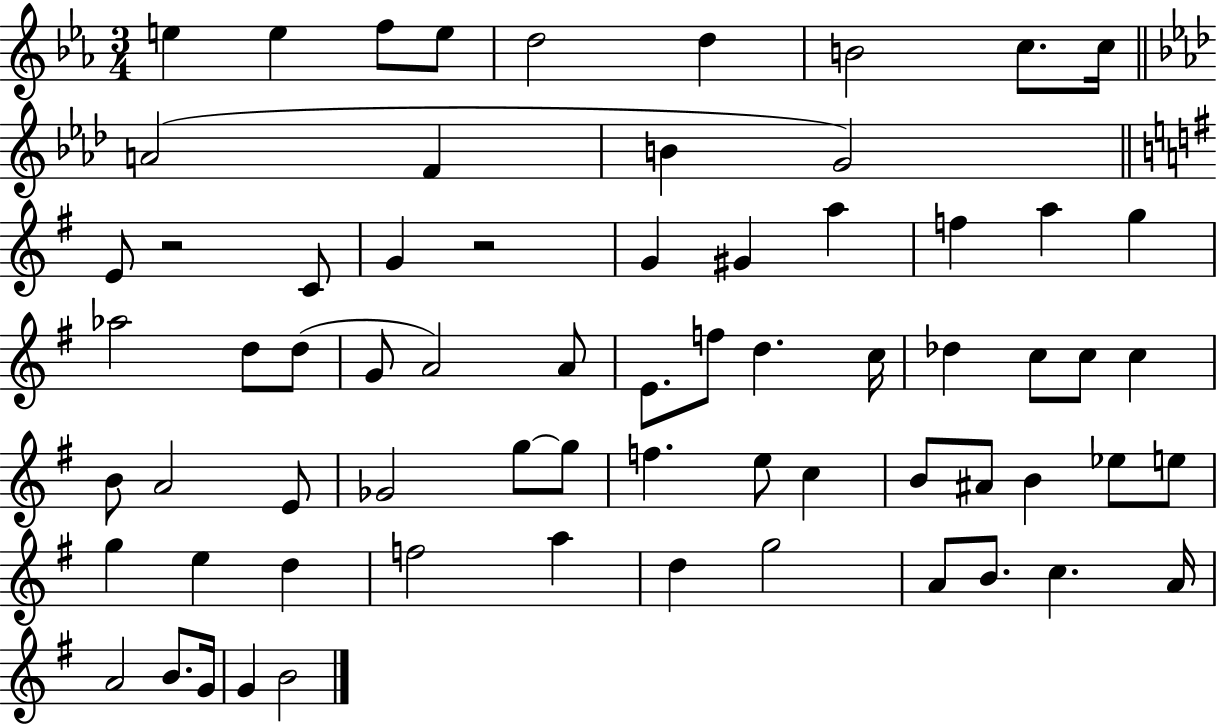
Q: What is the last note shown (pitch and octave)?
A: B4